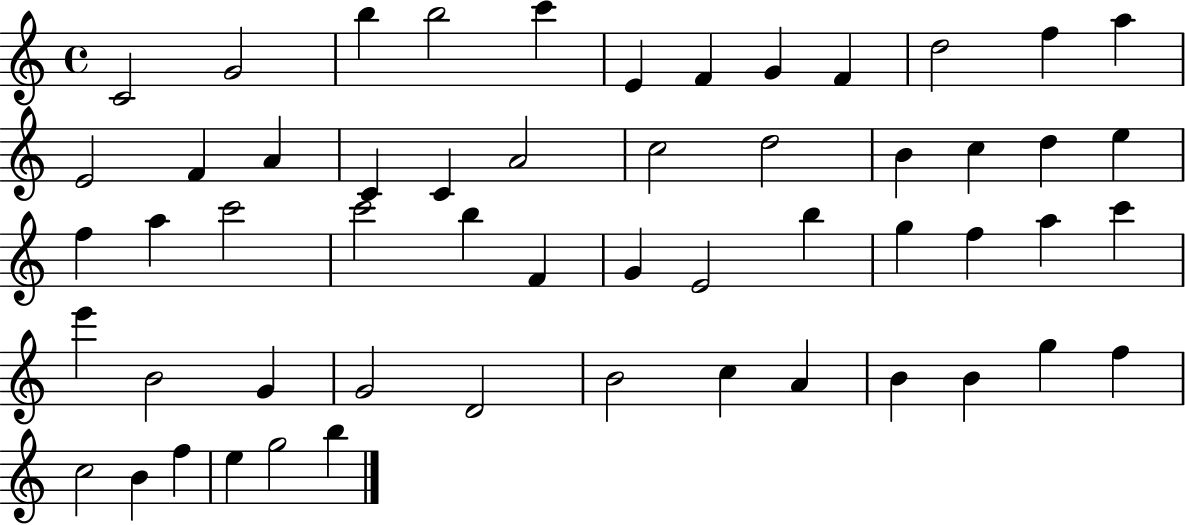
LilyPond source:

{
  \clef treble
  \time 4/4
  \defaultTimeSignature
  \key c \major
  c'2 g'2 | b''4 b''2 c'''4 | e'4 f'4 g'4 f'4 | d''2 f''4 a''4 | \break e'2 f'4 a'4 | c'4 c'4 a'2 | c''2 d''2 | b'4 c''4 d''4 e''4 | \break f''4 a''4 c'''2 | c'''2 b''4 f'4 | g'4 e'2 b''4 | g''4 f''4 a''4 c'''4 | \break e'''4 b'2 g'4 | g'2 d'2 | b'2 c''4 a'4 | b'4 b'4 g''4 f''4 | \break c''2 b'4 f''4 | e''4 g''2 b''4 | \bar "|."
}